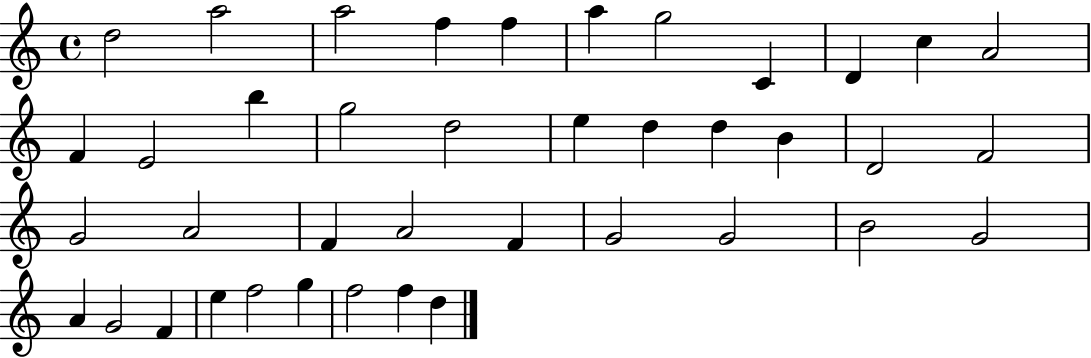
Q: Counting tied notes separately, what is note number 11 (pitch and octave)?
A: A4